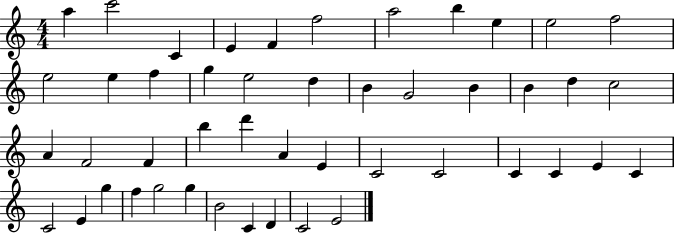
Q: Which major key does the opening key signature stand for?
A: C major